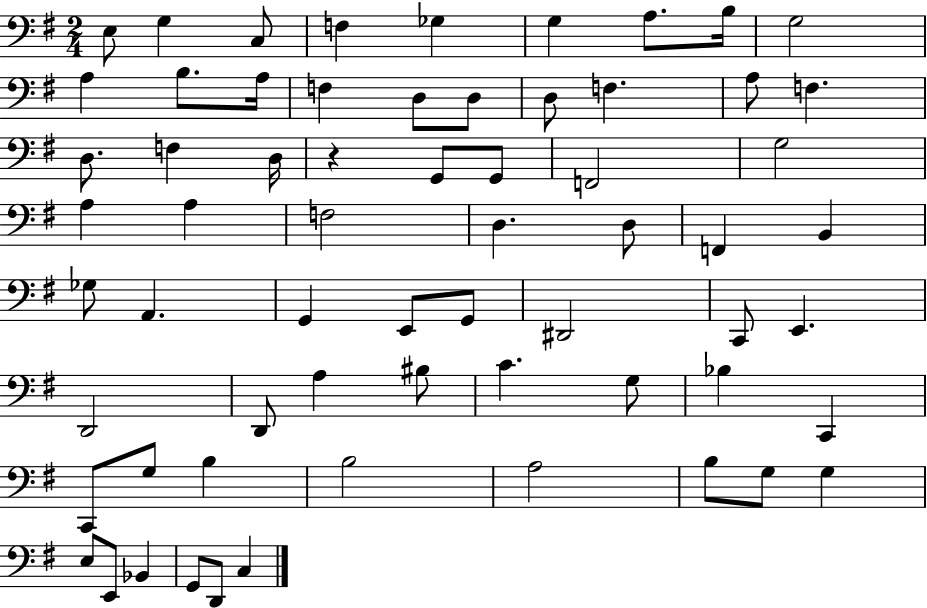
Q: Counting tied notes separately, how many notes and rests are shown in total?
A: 64